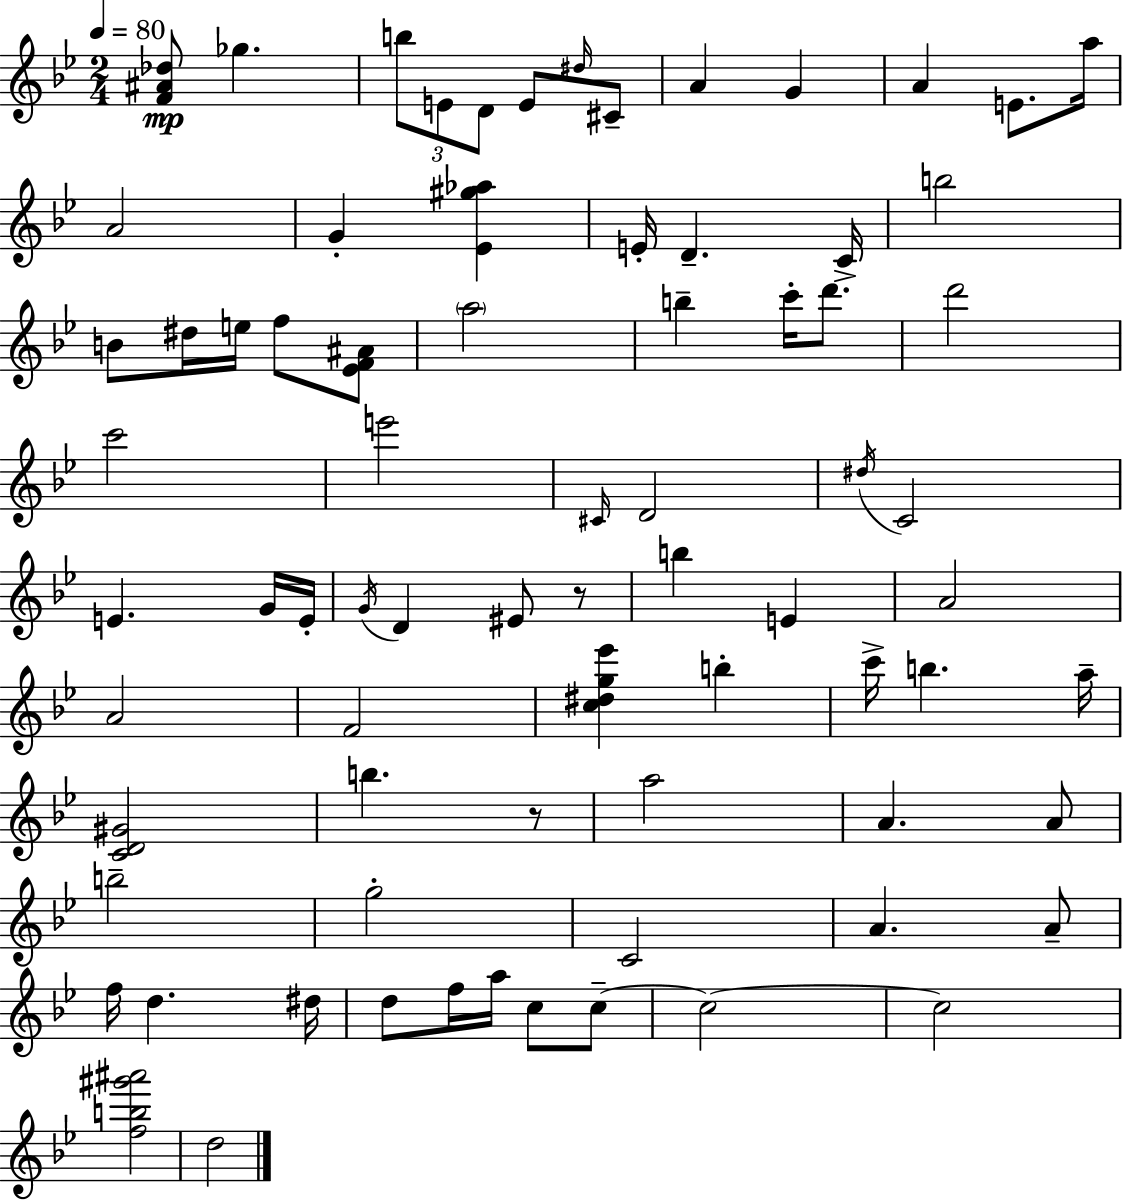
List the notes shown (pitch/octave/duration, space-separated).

[F4,A#4,Db5]/e Gb5/q. 3(B5/e E4/e D4/e) E4/e {D#5/s} C#4/e A4/q G4/q A4/q E4/e. A5/s A4/h G4/q [Eb4,G#5,Ab5]/q E4/s D4/q. C4/s B5/h B4/e D#5/s E5/s F5/e [Eb4,F4,A#4]/e A5/h B5/q C6/s D6/e. D6/h C6/h E6/h {C#4/s} D4/h {D#5/s} C4/h E4/q. G4/s E4/s {G4/s} D4/q E#4/e R/e B5/q E4/q A4/h A4/h F4/h [C5,D#5,G5,Eb6]/q B5/q C6/s B5/q. A5/s [C4,D4,G#4]/h B5/q. R/e A5/h A4/q. A4/e B5/h G5/h C4/h A4/q. A4/e F5/s D5/q. D#5/s D5/e F5/s A5/s C5/e C5/e C5/h C5/h [F5,B5,G#6,A#6]/h D5/h